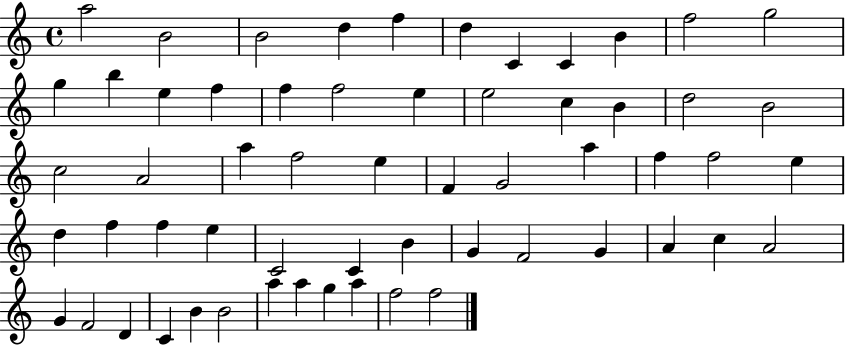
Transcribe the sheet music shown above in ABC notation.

X:1
T:
M:C
L:1/8
K:C
a4 B4 | B4 d2 f2 | d2 C2 C2 B2 | f4 g4 |
g2 b2 e2 f2 | f2 f4 e2 | e4 c2 B2 | d4 B4 |
c4 A4 | a2 f4 e2 | F2 G4 a2 | f2 f4 e2 |
d2 f2 f2 e2 | C4 C2 B2 | G2 F4 G2 | A2 c2 A4 |
G2 F4 D2 | C2 B2 B4 | a2 a2 g2 a2 | f4 f4 |]